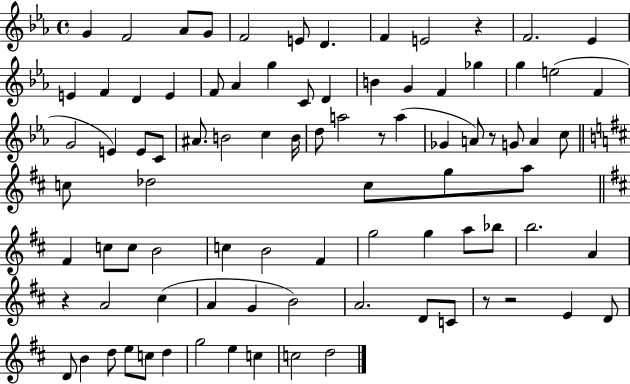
X:1
T:
M:C
L:1/8
K:Eb
G2 F4 A G | F4 =E D3 | F2 =E4 z2 | F6 E2 |
=E2 F2 D2 =E2 | F A2 g2 C D2 | =B2 G2 F2 _g2 | g2 (=e4 F2 |
G4 =E2) =E C | ^A3/2 =B4 c2 =B/2 | d =a4 z (=a2 | _G2 =A) z =G =A2 c ||
K:D
=c _d4 =c g a ||
K:Bm
F2 =c =c B4 | =c2 B4 F2 | g4 g2 a _b | b6 A2 |
z2 A4 (c2 | A2 G2 B4) | A6 D =C | z z4 E2 D |
D B2 d e =c d2 | g4 e2 =c2 | =c4 d4 |]